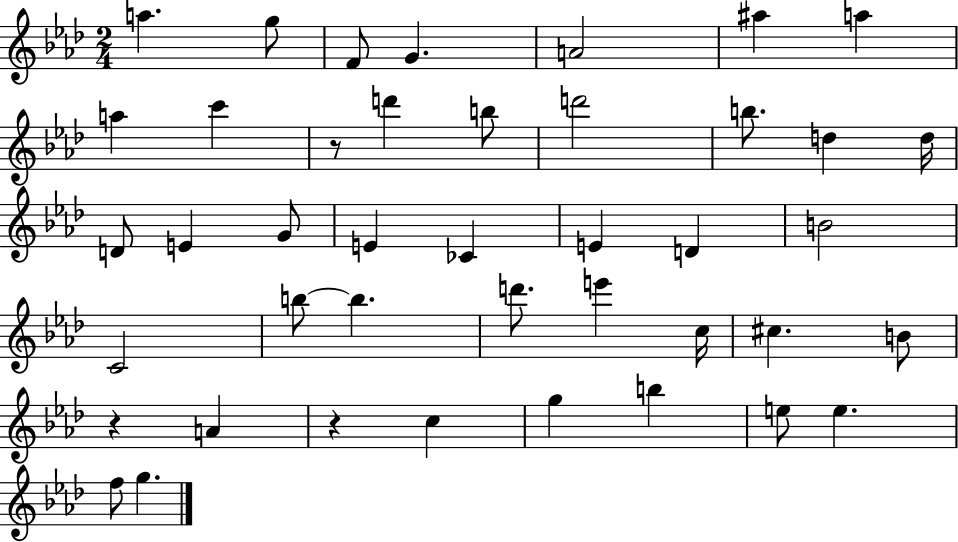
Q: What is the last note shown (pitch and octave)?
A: G5